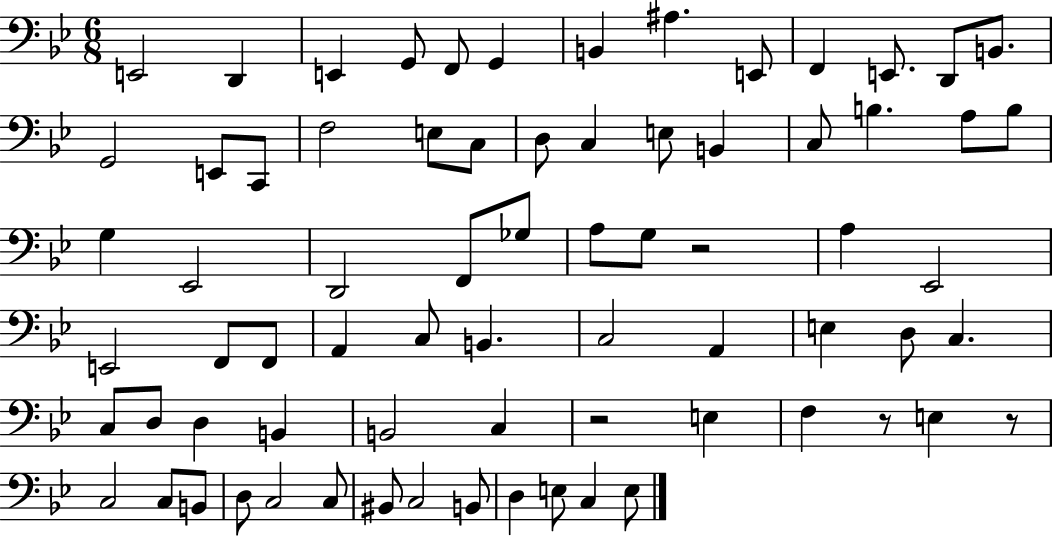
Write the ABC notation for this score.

X:1
T:
M:6/8
L:1/8
K:Bb clef=bass
=E,,4 D,,2 | =E,,2 G,, F,, G,,2 | =B,,2 ^A,3 =E,, | F,,2 =E,,3/2 D,, =B,,3/2 |
G,,4 =E,, C,, | F,4 =E, C, | D, C,2 =E, =B,,2 | C, =B,3 A, =B, |
G,2 E,,4 | D,,4 F,, _G, | A, G, z4 | A,2 E,,4 |
=E,,4 F,, F,, | A,,2 C, =B,,3 | C,4 A,,2 | =E,2 D, C,3 |
C, D, D,2 =B,,2 | =B,,4 C,2 | z4 =E,2 | F,2 z =E,2 z |
C,4 C, =B,, | D, C,4 C, | ^B,, C,4 =B,, | D,2 =E, C,2 =E, |]